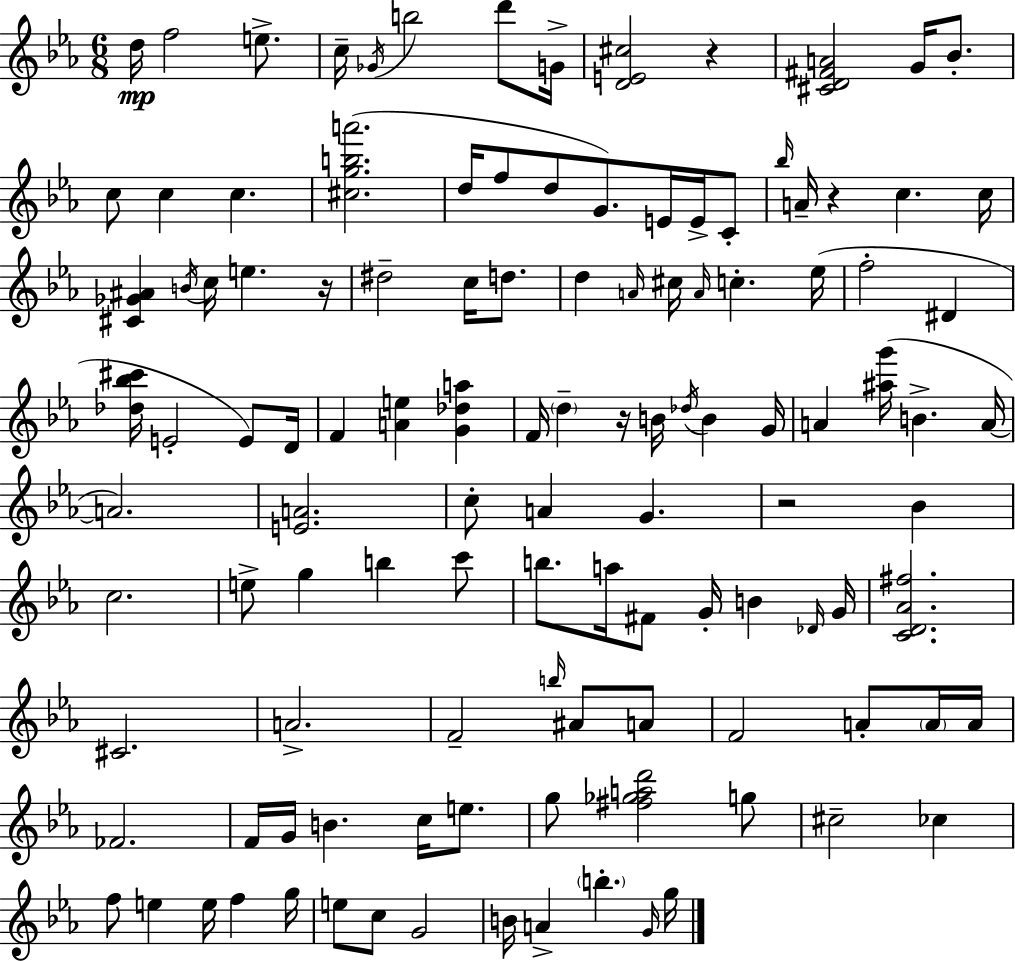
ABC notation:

X:1
T:
M:6/8
L:1/8
K:Cm
!mp!d/2 f4 !accent!=e3/2 | !tenuto!c/2 {/_G/2} =b4 d' !accent!=G/2 | [D=E^c]4 z2 | [^CD^F=A]4 G/2 .B3/2 |
c c2 c3 | ([^cg=b=a']6 | d/2 f d G3/2) =E/2 !accent!=E/2 .C | {b/2} !tenuto!=A/2 z2 c3 c/2 |
[^C_G^A]2 {/=B/2} =c/2 =e3 z/2 | !tenuto!^d4 c/2 =d3/2 | d2 {=A/2} ^c/2 {=A/2} .=c3 (e/2 | .f4 ^D2 |
[_db^c']/2 .=E4 =E) =D/2 | F2 [=A=e]2 [G_d=a]2 | F/2 !tenuto!d2 z/2 =B/2 {/_d/2} =B2 G/2 | =A2 ([^ag']/2 !accent!=B3 =A/2- |
=A6) | [=E=A]6 | .c =A2 G3 | z4 B2 |
c6 | !accent!=e g2 =b2 c' | =b3/2 =a/2 ^F .G/2 =B2 {_D/2} G/2 | [CDA^f]6 |
^C6 | !accent!=A6 | !tenuto!F4 {=b/2} ^A =A | F4 .=A =A/2 =A/2 |
_F6 | F/2 G/2 =B3 c/2 =e3/2 | g [^f_g=ad']4 =g | !tenuto!^c4 _c2 |
f =e2 =e/2 f2 g/2 | =e c G4 | =B/2 !accent!=A2 .=b3 {G/2} g/2 |]